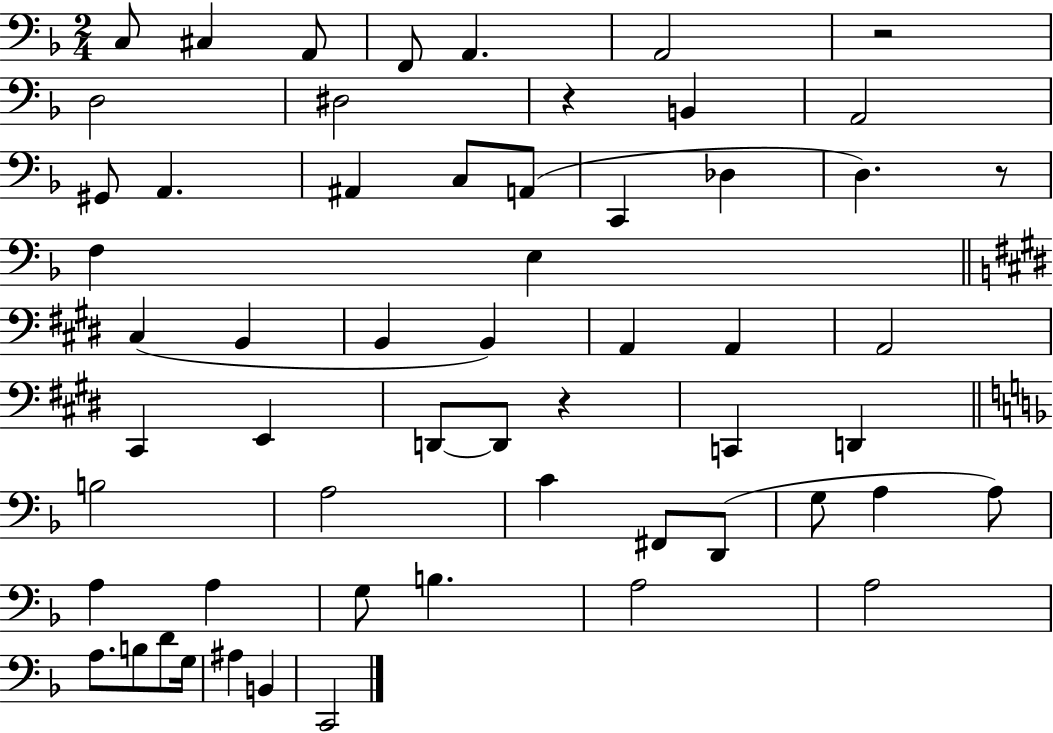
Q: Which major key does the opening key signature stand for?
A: F major